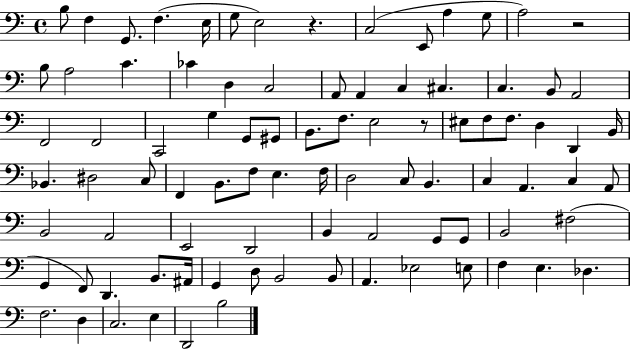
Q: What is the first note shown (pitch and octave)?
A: B3